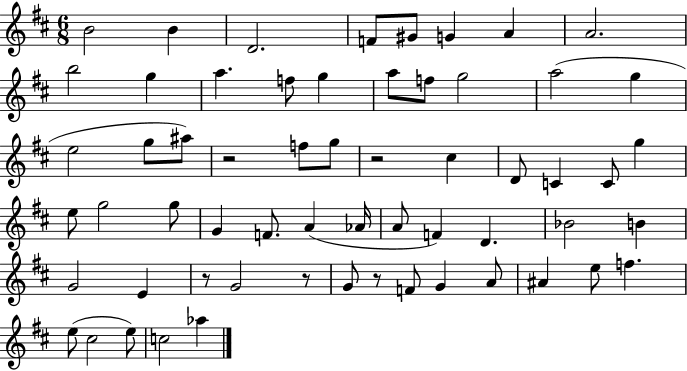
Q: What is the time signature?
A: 6/8